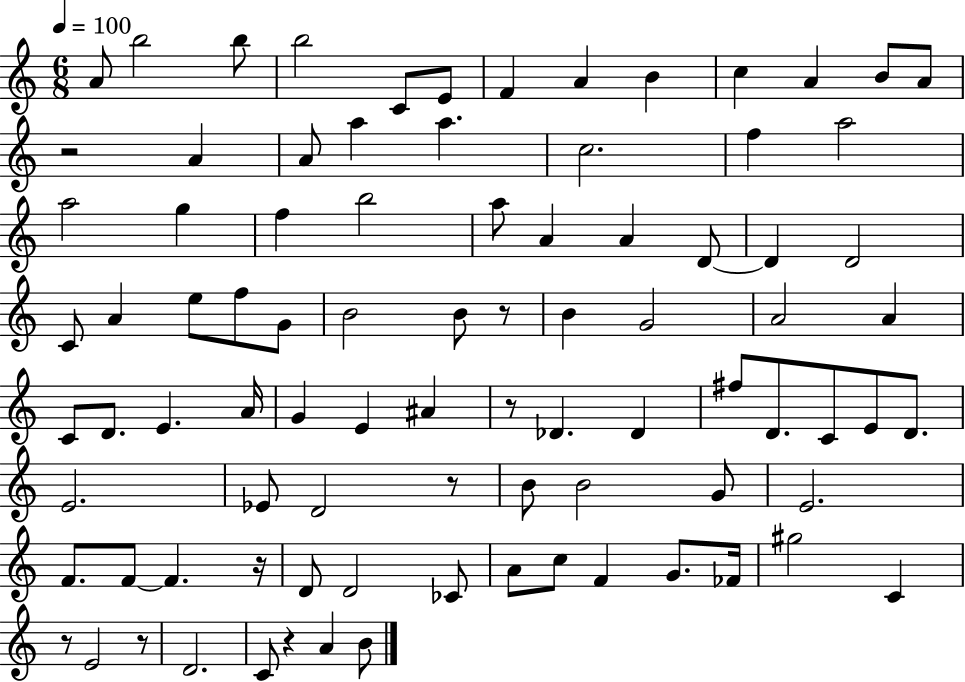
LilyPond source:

{
  \clef treble
  \numericTimeSignature
  \time 6/8
  \key c \major
  \tempo 4 = 100
  a'8 b''2 b''8 | b''2 c'8 e'8 | f'4 a'4 b'4 | c''4 a'4 b'8 a'8 | \break r2 a'4 | a'8 a''4 a''4. | c''2. | f''4 a''2 | \break a''2 g''4 | f''4 b''2 | a''8 a'4 a'4 d'8~ | d'4 d'2 | \break c'8 a'4 e''8 f''8 g'8 | b'2 b'8 r8 | b'4 g'2 | a'2 a'4 | \break c'8 d'8. e'4. a'16 | g'4 e'4 ais'4 | r8 des'4. des'4 | fis''8 d'8. c'8 e'8 d'8. | \break e'2. | ees'8 d'2 r8 | b'8 b'2 g'8 | e'2. | \break f'8. f'8~ f'4. r16 | d'8 d'2 ces'8 | a'8 c''8 f'4 g'8. fes'16 | gis''2 c'4 | \break r8 e'2 r8 | d'2. | c'8 r4 a'4 b'8 | \bar "|."
}